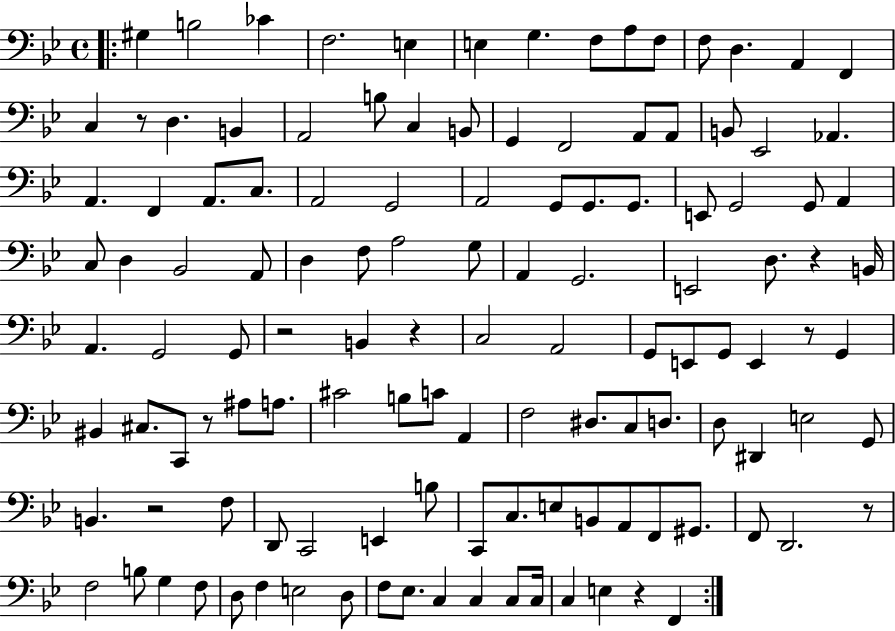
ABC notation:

X:1
T:
M:C
L:1/8
K:Bb clef=bass
|: ^G,2 =B,4 _C2 | F,6 =E,2 | =E,2 G,3 F, A, F, | F, D,3 A,,2 F,,2 |
C,2 z D,3 =B,,2 | A,,4 =B, C,2 =B,, | G,,2 F,,4 A,, A,, | =B,, E,,4 _A,,3 |
A,,3 F,,2 A,,3/2 C,3/2 | A,,4 G,,4 | A,,4 G,, G,,3/2 G,,3/2 | =E,, G,,4 G,, A,,2 |
C, D,2 B,,4 A,, | D,2 F, A,4 G, | A,,2 G,,6 | =E,,4 D,3/2 z2 =B,,/2 |
A,,3 G,,4 G,, | z4 =B,,2 z2 | C,4 A,,4 | G,, =E,, G,, =E,,2 z G,,2 |
^B,,2 ^C,3/2 =C,, z ^A, =A,3/2 | ^C4 =B, =C A,,2 | F,4 ^D,3/2 C, =D,3/2 | D, ^D,,2 =E,4 G,, |
=B,,3 z4 F, | D,, C,,4 =E,,2 =B, | C,, C,3/2 =E, =B,, A,, F,, ^G,,3/2 | F,, D,,6 z |
F,4 =B, G,2 F, | D, F,2 =E,4 D, | F, E,3/2 C,2 C,2 C, C,/2 | C,2 =E,2 z2 F,,2 :|